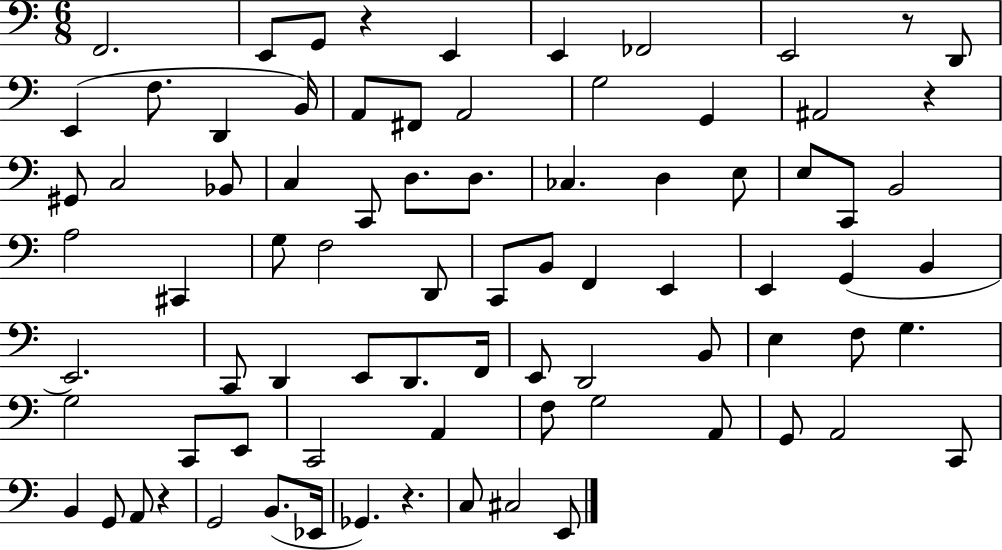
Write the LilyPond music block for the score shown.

{
  \clef bass
  \numericTimeSignature
  \time 6/8
  \key c \major
  f,2. | e,8 g,8 r4 e,4 | e,4 fes,2 | e,2 r8 d,8 | \break e,4( f8. d,4 b,16) | a,8 fis,8 a,2 | g2 g,4 | ais,2 r4 | \break gis,8 c2 bes,8 | c4 c,8 d8. d8. | ces4. d4 e8 | e8 c,8 b,2 | \break a2 cis,4 | g8 f2 d,8 | c,8 b,8 f,4 e,4 | e,4 g,4( b,4 | \break e,2.) | c,8 d,4 e,8 d,8. f,16 | e,8 d,2 b,8 | e4 f8 g4. | \break g2 c,8 e,8 | c,2 a,4 | f8 g2 a,8 | g,8 a,2 c,8 | \break b,4 g,8 a,8 r4 | g,2 b,8.( ees,16 | ges,4.) r4. | c8 cis2 e,8 | \break \bar "|."
}